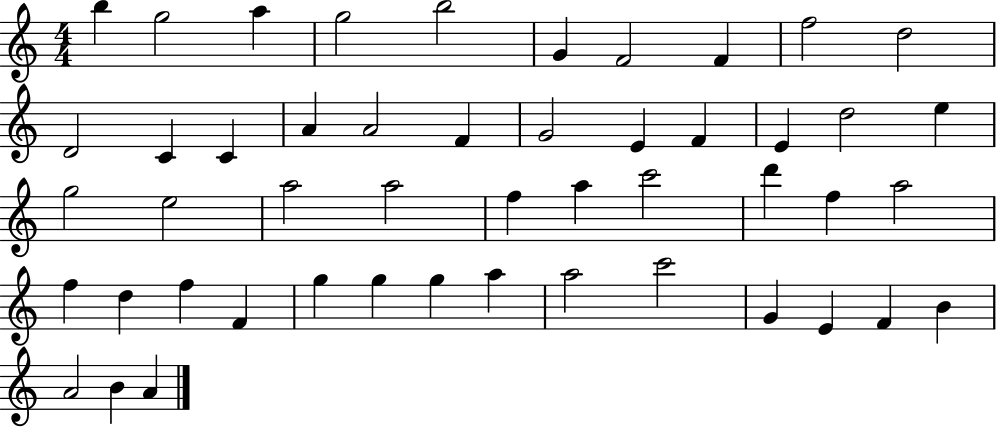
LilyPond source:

{
  \clef treble
  \numericTimeSignature
  \time 4/4
  \key c \major
  b''4 g''2 a''4 | g''2 b''2 | g'4 f'2 f'4 | f''2 d''2 | \break d'2 c'4 c'4 | a'4 a'2 f'4 | g'2 e'4 f'4 | e'4 d''2 e''4 | \break g''2 e''2 | a''2 a''2 | f''4 a''4 c'''2 | d'''4 f''4 a''2 | \break f''4 d''4 f''4 f'4 | g''4 g''4 g''4 a''4 | a''2 c'''2 | g'4 e'4 f'4 b'4 | \break a'2 b'4 a'4 | \bar "|."
}